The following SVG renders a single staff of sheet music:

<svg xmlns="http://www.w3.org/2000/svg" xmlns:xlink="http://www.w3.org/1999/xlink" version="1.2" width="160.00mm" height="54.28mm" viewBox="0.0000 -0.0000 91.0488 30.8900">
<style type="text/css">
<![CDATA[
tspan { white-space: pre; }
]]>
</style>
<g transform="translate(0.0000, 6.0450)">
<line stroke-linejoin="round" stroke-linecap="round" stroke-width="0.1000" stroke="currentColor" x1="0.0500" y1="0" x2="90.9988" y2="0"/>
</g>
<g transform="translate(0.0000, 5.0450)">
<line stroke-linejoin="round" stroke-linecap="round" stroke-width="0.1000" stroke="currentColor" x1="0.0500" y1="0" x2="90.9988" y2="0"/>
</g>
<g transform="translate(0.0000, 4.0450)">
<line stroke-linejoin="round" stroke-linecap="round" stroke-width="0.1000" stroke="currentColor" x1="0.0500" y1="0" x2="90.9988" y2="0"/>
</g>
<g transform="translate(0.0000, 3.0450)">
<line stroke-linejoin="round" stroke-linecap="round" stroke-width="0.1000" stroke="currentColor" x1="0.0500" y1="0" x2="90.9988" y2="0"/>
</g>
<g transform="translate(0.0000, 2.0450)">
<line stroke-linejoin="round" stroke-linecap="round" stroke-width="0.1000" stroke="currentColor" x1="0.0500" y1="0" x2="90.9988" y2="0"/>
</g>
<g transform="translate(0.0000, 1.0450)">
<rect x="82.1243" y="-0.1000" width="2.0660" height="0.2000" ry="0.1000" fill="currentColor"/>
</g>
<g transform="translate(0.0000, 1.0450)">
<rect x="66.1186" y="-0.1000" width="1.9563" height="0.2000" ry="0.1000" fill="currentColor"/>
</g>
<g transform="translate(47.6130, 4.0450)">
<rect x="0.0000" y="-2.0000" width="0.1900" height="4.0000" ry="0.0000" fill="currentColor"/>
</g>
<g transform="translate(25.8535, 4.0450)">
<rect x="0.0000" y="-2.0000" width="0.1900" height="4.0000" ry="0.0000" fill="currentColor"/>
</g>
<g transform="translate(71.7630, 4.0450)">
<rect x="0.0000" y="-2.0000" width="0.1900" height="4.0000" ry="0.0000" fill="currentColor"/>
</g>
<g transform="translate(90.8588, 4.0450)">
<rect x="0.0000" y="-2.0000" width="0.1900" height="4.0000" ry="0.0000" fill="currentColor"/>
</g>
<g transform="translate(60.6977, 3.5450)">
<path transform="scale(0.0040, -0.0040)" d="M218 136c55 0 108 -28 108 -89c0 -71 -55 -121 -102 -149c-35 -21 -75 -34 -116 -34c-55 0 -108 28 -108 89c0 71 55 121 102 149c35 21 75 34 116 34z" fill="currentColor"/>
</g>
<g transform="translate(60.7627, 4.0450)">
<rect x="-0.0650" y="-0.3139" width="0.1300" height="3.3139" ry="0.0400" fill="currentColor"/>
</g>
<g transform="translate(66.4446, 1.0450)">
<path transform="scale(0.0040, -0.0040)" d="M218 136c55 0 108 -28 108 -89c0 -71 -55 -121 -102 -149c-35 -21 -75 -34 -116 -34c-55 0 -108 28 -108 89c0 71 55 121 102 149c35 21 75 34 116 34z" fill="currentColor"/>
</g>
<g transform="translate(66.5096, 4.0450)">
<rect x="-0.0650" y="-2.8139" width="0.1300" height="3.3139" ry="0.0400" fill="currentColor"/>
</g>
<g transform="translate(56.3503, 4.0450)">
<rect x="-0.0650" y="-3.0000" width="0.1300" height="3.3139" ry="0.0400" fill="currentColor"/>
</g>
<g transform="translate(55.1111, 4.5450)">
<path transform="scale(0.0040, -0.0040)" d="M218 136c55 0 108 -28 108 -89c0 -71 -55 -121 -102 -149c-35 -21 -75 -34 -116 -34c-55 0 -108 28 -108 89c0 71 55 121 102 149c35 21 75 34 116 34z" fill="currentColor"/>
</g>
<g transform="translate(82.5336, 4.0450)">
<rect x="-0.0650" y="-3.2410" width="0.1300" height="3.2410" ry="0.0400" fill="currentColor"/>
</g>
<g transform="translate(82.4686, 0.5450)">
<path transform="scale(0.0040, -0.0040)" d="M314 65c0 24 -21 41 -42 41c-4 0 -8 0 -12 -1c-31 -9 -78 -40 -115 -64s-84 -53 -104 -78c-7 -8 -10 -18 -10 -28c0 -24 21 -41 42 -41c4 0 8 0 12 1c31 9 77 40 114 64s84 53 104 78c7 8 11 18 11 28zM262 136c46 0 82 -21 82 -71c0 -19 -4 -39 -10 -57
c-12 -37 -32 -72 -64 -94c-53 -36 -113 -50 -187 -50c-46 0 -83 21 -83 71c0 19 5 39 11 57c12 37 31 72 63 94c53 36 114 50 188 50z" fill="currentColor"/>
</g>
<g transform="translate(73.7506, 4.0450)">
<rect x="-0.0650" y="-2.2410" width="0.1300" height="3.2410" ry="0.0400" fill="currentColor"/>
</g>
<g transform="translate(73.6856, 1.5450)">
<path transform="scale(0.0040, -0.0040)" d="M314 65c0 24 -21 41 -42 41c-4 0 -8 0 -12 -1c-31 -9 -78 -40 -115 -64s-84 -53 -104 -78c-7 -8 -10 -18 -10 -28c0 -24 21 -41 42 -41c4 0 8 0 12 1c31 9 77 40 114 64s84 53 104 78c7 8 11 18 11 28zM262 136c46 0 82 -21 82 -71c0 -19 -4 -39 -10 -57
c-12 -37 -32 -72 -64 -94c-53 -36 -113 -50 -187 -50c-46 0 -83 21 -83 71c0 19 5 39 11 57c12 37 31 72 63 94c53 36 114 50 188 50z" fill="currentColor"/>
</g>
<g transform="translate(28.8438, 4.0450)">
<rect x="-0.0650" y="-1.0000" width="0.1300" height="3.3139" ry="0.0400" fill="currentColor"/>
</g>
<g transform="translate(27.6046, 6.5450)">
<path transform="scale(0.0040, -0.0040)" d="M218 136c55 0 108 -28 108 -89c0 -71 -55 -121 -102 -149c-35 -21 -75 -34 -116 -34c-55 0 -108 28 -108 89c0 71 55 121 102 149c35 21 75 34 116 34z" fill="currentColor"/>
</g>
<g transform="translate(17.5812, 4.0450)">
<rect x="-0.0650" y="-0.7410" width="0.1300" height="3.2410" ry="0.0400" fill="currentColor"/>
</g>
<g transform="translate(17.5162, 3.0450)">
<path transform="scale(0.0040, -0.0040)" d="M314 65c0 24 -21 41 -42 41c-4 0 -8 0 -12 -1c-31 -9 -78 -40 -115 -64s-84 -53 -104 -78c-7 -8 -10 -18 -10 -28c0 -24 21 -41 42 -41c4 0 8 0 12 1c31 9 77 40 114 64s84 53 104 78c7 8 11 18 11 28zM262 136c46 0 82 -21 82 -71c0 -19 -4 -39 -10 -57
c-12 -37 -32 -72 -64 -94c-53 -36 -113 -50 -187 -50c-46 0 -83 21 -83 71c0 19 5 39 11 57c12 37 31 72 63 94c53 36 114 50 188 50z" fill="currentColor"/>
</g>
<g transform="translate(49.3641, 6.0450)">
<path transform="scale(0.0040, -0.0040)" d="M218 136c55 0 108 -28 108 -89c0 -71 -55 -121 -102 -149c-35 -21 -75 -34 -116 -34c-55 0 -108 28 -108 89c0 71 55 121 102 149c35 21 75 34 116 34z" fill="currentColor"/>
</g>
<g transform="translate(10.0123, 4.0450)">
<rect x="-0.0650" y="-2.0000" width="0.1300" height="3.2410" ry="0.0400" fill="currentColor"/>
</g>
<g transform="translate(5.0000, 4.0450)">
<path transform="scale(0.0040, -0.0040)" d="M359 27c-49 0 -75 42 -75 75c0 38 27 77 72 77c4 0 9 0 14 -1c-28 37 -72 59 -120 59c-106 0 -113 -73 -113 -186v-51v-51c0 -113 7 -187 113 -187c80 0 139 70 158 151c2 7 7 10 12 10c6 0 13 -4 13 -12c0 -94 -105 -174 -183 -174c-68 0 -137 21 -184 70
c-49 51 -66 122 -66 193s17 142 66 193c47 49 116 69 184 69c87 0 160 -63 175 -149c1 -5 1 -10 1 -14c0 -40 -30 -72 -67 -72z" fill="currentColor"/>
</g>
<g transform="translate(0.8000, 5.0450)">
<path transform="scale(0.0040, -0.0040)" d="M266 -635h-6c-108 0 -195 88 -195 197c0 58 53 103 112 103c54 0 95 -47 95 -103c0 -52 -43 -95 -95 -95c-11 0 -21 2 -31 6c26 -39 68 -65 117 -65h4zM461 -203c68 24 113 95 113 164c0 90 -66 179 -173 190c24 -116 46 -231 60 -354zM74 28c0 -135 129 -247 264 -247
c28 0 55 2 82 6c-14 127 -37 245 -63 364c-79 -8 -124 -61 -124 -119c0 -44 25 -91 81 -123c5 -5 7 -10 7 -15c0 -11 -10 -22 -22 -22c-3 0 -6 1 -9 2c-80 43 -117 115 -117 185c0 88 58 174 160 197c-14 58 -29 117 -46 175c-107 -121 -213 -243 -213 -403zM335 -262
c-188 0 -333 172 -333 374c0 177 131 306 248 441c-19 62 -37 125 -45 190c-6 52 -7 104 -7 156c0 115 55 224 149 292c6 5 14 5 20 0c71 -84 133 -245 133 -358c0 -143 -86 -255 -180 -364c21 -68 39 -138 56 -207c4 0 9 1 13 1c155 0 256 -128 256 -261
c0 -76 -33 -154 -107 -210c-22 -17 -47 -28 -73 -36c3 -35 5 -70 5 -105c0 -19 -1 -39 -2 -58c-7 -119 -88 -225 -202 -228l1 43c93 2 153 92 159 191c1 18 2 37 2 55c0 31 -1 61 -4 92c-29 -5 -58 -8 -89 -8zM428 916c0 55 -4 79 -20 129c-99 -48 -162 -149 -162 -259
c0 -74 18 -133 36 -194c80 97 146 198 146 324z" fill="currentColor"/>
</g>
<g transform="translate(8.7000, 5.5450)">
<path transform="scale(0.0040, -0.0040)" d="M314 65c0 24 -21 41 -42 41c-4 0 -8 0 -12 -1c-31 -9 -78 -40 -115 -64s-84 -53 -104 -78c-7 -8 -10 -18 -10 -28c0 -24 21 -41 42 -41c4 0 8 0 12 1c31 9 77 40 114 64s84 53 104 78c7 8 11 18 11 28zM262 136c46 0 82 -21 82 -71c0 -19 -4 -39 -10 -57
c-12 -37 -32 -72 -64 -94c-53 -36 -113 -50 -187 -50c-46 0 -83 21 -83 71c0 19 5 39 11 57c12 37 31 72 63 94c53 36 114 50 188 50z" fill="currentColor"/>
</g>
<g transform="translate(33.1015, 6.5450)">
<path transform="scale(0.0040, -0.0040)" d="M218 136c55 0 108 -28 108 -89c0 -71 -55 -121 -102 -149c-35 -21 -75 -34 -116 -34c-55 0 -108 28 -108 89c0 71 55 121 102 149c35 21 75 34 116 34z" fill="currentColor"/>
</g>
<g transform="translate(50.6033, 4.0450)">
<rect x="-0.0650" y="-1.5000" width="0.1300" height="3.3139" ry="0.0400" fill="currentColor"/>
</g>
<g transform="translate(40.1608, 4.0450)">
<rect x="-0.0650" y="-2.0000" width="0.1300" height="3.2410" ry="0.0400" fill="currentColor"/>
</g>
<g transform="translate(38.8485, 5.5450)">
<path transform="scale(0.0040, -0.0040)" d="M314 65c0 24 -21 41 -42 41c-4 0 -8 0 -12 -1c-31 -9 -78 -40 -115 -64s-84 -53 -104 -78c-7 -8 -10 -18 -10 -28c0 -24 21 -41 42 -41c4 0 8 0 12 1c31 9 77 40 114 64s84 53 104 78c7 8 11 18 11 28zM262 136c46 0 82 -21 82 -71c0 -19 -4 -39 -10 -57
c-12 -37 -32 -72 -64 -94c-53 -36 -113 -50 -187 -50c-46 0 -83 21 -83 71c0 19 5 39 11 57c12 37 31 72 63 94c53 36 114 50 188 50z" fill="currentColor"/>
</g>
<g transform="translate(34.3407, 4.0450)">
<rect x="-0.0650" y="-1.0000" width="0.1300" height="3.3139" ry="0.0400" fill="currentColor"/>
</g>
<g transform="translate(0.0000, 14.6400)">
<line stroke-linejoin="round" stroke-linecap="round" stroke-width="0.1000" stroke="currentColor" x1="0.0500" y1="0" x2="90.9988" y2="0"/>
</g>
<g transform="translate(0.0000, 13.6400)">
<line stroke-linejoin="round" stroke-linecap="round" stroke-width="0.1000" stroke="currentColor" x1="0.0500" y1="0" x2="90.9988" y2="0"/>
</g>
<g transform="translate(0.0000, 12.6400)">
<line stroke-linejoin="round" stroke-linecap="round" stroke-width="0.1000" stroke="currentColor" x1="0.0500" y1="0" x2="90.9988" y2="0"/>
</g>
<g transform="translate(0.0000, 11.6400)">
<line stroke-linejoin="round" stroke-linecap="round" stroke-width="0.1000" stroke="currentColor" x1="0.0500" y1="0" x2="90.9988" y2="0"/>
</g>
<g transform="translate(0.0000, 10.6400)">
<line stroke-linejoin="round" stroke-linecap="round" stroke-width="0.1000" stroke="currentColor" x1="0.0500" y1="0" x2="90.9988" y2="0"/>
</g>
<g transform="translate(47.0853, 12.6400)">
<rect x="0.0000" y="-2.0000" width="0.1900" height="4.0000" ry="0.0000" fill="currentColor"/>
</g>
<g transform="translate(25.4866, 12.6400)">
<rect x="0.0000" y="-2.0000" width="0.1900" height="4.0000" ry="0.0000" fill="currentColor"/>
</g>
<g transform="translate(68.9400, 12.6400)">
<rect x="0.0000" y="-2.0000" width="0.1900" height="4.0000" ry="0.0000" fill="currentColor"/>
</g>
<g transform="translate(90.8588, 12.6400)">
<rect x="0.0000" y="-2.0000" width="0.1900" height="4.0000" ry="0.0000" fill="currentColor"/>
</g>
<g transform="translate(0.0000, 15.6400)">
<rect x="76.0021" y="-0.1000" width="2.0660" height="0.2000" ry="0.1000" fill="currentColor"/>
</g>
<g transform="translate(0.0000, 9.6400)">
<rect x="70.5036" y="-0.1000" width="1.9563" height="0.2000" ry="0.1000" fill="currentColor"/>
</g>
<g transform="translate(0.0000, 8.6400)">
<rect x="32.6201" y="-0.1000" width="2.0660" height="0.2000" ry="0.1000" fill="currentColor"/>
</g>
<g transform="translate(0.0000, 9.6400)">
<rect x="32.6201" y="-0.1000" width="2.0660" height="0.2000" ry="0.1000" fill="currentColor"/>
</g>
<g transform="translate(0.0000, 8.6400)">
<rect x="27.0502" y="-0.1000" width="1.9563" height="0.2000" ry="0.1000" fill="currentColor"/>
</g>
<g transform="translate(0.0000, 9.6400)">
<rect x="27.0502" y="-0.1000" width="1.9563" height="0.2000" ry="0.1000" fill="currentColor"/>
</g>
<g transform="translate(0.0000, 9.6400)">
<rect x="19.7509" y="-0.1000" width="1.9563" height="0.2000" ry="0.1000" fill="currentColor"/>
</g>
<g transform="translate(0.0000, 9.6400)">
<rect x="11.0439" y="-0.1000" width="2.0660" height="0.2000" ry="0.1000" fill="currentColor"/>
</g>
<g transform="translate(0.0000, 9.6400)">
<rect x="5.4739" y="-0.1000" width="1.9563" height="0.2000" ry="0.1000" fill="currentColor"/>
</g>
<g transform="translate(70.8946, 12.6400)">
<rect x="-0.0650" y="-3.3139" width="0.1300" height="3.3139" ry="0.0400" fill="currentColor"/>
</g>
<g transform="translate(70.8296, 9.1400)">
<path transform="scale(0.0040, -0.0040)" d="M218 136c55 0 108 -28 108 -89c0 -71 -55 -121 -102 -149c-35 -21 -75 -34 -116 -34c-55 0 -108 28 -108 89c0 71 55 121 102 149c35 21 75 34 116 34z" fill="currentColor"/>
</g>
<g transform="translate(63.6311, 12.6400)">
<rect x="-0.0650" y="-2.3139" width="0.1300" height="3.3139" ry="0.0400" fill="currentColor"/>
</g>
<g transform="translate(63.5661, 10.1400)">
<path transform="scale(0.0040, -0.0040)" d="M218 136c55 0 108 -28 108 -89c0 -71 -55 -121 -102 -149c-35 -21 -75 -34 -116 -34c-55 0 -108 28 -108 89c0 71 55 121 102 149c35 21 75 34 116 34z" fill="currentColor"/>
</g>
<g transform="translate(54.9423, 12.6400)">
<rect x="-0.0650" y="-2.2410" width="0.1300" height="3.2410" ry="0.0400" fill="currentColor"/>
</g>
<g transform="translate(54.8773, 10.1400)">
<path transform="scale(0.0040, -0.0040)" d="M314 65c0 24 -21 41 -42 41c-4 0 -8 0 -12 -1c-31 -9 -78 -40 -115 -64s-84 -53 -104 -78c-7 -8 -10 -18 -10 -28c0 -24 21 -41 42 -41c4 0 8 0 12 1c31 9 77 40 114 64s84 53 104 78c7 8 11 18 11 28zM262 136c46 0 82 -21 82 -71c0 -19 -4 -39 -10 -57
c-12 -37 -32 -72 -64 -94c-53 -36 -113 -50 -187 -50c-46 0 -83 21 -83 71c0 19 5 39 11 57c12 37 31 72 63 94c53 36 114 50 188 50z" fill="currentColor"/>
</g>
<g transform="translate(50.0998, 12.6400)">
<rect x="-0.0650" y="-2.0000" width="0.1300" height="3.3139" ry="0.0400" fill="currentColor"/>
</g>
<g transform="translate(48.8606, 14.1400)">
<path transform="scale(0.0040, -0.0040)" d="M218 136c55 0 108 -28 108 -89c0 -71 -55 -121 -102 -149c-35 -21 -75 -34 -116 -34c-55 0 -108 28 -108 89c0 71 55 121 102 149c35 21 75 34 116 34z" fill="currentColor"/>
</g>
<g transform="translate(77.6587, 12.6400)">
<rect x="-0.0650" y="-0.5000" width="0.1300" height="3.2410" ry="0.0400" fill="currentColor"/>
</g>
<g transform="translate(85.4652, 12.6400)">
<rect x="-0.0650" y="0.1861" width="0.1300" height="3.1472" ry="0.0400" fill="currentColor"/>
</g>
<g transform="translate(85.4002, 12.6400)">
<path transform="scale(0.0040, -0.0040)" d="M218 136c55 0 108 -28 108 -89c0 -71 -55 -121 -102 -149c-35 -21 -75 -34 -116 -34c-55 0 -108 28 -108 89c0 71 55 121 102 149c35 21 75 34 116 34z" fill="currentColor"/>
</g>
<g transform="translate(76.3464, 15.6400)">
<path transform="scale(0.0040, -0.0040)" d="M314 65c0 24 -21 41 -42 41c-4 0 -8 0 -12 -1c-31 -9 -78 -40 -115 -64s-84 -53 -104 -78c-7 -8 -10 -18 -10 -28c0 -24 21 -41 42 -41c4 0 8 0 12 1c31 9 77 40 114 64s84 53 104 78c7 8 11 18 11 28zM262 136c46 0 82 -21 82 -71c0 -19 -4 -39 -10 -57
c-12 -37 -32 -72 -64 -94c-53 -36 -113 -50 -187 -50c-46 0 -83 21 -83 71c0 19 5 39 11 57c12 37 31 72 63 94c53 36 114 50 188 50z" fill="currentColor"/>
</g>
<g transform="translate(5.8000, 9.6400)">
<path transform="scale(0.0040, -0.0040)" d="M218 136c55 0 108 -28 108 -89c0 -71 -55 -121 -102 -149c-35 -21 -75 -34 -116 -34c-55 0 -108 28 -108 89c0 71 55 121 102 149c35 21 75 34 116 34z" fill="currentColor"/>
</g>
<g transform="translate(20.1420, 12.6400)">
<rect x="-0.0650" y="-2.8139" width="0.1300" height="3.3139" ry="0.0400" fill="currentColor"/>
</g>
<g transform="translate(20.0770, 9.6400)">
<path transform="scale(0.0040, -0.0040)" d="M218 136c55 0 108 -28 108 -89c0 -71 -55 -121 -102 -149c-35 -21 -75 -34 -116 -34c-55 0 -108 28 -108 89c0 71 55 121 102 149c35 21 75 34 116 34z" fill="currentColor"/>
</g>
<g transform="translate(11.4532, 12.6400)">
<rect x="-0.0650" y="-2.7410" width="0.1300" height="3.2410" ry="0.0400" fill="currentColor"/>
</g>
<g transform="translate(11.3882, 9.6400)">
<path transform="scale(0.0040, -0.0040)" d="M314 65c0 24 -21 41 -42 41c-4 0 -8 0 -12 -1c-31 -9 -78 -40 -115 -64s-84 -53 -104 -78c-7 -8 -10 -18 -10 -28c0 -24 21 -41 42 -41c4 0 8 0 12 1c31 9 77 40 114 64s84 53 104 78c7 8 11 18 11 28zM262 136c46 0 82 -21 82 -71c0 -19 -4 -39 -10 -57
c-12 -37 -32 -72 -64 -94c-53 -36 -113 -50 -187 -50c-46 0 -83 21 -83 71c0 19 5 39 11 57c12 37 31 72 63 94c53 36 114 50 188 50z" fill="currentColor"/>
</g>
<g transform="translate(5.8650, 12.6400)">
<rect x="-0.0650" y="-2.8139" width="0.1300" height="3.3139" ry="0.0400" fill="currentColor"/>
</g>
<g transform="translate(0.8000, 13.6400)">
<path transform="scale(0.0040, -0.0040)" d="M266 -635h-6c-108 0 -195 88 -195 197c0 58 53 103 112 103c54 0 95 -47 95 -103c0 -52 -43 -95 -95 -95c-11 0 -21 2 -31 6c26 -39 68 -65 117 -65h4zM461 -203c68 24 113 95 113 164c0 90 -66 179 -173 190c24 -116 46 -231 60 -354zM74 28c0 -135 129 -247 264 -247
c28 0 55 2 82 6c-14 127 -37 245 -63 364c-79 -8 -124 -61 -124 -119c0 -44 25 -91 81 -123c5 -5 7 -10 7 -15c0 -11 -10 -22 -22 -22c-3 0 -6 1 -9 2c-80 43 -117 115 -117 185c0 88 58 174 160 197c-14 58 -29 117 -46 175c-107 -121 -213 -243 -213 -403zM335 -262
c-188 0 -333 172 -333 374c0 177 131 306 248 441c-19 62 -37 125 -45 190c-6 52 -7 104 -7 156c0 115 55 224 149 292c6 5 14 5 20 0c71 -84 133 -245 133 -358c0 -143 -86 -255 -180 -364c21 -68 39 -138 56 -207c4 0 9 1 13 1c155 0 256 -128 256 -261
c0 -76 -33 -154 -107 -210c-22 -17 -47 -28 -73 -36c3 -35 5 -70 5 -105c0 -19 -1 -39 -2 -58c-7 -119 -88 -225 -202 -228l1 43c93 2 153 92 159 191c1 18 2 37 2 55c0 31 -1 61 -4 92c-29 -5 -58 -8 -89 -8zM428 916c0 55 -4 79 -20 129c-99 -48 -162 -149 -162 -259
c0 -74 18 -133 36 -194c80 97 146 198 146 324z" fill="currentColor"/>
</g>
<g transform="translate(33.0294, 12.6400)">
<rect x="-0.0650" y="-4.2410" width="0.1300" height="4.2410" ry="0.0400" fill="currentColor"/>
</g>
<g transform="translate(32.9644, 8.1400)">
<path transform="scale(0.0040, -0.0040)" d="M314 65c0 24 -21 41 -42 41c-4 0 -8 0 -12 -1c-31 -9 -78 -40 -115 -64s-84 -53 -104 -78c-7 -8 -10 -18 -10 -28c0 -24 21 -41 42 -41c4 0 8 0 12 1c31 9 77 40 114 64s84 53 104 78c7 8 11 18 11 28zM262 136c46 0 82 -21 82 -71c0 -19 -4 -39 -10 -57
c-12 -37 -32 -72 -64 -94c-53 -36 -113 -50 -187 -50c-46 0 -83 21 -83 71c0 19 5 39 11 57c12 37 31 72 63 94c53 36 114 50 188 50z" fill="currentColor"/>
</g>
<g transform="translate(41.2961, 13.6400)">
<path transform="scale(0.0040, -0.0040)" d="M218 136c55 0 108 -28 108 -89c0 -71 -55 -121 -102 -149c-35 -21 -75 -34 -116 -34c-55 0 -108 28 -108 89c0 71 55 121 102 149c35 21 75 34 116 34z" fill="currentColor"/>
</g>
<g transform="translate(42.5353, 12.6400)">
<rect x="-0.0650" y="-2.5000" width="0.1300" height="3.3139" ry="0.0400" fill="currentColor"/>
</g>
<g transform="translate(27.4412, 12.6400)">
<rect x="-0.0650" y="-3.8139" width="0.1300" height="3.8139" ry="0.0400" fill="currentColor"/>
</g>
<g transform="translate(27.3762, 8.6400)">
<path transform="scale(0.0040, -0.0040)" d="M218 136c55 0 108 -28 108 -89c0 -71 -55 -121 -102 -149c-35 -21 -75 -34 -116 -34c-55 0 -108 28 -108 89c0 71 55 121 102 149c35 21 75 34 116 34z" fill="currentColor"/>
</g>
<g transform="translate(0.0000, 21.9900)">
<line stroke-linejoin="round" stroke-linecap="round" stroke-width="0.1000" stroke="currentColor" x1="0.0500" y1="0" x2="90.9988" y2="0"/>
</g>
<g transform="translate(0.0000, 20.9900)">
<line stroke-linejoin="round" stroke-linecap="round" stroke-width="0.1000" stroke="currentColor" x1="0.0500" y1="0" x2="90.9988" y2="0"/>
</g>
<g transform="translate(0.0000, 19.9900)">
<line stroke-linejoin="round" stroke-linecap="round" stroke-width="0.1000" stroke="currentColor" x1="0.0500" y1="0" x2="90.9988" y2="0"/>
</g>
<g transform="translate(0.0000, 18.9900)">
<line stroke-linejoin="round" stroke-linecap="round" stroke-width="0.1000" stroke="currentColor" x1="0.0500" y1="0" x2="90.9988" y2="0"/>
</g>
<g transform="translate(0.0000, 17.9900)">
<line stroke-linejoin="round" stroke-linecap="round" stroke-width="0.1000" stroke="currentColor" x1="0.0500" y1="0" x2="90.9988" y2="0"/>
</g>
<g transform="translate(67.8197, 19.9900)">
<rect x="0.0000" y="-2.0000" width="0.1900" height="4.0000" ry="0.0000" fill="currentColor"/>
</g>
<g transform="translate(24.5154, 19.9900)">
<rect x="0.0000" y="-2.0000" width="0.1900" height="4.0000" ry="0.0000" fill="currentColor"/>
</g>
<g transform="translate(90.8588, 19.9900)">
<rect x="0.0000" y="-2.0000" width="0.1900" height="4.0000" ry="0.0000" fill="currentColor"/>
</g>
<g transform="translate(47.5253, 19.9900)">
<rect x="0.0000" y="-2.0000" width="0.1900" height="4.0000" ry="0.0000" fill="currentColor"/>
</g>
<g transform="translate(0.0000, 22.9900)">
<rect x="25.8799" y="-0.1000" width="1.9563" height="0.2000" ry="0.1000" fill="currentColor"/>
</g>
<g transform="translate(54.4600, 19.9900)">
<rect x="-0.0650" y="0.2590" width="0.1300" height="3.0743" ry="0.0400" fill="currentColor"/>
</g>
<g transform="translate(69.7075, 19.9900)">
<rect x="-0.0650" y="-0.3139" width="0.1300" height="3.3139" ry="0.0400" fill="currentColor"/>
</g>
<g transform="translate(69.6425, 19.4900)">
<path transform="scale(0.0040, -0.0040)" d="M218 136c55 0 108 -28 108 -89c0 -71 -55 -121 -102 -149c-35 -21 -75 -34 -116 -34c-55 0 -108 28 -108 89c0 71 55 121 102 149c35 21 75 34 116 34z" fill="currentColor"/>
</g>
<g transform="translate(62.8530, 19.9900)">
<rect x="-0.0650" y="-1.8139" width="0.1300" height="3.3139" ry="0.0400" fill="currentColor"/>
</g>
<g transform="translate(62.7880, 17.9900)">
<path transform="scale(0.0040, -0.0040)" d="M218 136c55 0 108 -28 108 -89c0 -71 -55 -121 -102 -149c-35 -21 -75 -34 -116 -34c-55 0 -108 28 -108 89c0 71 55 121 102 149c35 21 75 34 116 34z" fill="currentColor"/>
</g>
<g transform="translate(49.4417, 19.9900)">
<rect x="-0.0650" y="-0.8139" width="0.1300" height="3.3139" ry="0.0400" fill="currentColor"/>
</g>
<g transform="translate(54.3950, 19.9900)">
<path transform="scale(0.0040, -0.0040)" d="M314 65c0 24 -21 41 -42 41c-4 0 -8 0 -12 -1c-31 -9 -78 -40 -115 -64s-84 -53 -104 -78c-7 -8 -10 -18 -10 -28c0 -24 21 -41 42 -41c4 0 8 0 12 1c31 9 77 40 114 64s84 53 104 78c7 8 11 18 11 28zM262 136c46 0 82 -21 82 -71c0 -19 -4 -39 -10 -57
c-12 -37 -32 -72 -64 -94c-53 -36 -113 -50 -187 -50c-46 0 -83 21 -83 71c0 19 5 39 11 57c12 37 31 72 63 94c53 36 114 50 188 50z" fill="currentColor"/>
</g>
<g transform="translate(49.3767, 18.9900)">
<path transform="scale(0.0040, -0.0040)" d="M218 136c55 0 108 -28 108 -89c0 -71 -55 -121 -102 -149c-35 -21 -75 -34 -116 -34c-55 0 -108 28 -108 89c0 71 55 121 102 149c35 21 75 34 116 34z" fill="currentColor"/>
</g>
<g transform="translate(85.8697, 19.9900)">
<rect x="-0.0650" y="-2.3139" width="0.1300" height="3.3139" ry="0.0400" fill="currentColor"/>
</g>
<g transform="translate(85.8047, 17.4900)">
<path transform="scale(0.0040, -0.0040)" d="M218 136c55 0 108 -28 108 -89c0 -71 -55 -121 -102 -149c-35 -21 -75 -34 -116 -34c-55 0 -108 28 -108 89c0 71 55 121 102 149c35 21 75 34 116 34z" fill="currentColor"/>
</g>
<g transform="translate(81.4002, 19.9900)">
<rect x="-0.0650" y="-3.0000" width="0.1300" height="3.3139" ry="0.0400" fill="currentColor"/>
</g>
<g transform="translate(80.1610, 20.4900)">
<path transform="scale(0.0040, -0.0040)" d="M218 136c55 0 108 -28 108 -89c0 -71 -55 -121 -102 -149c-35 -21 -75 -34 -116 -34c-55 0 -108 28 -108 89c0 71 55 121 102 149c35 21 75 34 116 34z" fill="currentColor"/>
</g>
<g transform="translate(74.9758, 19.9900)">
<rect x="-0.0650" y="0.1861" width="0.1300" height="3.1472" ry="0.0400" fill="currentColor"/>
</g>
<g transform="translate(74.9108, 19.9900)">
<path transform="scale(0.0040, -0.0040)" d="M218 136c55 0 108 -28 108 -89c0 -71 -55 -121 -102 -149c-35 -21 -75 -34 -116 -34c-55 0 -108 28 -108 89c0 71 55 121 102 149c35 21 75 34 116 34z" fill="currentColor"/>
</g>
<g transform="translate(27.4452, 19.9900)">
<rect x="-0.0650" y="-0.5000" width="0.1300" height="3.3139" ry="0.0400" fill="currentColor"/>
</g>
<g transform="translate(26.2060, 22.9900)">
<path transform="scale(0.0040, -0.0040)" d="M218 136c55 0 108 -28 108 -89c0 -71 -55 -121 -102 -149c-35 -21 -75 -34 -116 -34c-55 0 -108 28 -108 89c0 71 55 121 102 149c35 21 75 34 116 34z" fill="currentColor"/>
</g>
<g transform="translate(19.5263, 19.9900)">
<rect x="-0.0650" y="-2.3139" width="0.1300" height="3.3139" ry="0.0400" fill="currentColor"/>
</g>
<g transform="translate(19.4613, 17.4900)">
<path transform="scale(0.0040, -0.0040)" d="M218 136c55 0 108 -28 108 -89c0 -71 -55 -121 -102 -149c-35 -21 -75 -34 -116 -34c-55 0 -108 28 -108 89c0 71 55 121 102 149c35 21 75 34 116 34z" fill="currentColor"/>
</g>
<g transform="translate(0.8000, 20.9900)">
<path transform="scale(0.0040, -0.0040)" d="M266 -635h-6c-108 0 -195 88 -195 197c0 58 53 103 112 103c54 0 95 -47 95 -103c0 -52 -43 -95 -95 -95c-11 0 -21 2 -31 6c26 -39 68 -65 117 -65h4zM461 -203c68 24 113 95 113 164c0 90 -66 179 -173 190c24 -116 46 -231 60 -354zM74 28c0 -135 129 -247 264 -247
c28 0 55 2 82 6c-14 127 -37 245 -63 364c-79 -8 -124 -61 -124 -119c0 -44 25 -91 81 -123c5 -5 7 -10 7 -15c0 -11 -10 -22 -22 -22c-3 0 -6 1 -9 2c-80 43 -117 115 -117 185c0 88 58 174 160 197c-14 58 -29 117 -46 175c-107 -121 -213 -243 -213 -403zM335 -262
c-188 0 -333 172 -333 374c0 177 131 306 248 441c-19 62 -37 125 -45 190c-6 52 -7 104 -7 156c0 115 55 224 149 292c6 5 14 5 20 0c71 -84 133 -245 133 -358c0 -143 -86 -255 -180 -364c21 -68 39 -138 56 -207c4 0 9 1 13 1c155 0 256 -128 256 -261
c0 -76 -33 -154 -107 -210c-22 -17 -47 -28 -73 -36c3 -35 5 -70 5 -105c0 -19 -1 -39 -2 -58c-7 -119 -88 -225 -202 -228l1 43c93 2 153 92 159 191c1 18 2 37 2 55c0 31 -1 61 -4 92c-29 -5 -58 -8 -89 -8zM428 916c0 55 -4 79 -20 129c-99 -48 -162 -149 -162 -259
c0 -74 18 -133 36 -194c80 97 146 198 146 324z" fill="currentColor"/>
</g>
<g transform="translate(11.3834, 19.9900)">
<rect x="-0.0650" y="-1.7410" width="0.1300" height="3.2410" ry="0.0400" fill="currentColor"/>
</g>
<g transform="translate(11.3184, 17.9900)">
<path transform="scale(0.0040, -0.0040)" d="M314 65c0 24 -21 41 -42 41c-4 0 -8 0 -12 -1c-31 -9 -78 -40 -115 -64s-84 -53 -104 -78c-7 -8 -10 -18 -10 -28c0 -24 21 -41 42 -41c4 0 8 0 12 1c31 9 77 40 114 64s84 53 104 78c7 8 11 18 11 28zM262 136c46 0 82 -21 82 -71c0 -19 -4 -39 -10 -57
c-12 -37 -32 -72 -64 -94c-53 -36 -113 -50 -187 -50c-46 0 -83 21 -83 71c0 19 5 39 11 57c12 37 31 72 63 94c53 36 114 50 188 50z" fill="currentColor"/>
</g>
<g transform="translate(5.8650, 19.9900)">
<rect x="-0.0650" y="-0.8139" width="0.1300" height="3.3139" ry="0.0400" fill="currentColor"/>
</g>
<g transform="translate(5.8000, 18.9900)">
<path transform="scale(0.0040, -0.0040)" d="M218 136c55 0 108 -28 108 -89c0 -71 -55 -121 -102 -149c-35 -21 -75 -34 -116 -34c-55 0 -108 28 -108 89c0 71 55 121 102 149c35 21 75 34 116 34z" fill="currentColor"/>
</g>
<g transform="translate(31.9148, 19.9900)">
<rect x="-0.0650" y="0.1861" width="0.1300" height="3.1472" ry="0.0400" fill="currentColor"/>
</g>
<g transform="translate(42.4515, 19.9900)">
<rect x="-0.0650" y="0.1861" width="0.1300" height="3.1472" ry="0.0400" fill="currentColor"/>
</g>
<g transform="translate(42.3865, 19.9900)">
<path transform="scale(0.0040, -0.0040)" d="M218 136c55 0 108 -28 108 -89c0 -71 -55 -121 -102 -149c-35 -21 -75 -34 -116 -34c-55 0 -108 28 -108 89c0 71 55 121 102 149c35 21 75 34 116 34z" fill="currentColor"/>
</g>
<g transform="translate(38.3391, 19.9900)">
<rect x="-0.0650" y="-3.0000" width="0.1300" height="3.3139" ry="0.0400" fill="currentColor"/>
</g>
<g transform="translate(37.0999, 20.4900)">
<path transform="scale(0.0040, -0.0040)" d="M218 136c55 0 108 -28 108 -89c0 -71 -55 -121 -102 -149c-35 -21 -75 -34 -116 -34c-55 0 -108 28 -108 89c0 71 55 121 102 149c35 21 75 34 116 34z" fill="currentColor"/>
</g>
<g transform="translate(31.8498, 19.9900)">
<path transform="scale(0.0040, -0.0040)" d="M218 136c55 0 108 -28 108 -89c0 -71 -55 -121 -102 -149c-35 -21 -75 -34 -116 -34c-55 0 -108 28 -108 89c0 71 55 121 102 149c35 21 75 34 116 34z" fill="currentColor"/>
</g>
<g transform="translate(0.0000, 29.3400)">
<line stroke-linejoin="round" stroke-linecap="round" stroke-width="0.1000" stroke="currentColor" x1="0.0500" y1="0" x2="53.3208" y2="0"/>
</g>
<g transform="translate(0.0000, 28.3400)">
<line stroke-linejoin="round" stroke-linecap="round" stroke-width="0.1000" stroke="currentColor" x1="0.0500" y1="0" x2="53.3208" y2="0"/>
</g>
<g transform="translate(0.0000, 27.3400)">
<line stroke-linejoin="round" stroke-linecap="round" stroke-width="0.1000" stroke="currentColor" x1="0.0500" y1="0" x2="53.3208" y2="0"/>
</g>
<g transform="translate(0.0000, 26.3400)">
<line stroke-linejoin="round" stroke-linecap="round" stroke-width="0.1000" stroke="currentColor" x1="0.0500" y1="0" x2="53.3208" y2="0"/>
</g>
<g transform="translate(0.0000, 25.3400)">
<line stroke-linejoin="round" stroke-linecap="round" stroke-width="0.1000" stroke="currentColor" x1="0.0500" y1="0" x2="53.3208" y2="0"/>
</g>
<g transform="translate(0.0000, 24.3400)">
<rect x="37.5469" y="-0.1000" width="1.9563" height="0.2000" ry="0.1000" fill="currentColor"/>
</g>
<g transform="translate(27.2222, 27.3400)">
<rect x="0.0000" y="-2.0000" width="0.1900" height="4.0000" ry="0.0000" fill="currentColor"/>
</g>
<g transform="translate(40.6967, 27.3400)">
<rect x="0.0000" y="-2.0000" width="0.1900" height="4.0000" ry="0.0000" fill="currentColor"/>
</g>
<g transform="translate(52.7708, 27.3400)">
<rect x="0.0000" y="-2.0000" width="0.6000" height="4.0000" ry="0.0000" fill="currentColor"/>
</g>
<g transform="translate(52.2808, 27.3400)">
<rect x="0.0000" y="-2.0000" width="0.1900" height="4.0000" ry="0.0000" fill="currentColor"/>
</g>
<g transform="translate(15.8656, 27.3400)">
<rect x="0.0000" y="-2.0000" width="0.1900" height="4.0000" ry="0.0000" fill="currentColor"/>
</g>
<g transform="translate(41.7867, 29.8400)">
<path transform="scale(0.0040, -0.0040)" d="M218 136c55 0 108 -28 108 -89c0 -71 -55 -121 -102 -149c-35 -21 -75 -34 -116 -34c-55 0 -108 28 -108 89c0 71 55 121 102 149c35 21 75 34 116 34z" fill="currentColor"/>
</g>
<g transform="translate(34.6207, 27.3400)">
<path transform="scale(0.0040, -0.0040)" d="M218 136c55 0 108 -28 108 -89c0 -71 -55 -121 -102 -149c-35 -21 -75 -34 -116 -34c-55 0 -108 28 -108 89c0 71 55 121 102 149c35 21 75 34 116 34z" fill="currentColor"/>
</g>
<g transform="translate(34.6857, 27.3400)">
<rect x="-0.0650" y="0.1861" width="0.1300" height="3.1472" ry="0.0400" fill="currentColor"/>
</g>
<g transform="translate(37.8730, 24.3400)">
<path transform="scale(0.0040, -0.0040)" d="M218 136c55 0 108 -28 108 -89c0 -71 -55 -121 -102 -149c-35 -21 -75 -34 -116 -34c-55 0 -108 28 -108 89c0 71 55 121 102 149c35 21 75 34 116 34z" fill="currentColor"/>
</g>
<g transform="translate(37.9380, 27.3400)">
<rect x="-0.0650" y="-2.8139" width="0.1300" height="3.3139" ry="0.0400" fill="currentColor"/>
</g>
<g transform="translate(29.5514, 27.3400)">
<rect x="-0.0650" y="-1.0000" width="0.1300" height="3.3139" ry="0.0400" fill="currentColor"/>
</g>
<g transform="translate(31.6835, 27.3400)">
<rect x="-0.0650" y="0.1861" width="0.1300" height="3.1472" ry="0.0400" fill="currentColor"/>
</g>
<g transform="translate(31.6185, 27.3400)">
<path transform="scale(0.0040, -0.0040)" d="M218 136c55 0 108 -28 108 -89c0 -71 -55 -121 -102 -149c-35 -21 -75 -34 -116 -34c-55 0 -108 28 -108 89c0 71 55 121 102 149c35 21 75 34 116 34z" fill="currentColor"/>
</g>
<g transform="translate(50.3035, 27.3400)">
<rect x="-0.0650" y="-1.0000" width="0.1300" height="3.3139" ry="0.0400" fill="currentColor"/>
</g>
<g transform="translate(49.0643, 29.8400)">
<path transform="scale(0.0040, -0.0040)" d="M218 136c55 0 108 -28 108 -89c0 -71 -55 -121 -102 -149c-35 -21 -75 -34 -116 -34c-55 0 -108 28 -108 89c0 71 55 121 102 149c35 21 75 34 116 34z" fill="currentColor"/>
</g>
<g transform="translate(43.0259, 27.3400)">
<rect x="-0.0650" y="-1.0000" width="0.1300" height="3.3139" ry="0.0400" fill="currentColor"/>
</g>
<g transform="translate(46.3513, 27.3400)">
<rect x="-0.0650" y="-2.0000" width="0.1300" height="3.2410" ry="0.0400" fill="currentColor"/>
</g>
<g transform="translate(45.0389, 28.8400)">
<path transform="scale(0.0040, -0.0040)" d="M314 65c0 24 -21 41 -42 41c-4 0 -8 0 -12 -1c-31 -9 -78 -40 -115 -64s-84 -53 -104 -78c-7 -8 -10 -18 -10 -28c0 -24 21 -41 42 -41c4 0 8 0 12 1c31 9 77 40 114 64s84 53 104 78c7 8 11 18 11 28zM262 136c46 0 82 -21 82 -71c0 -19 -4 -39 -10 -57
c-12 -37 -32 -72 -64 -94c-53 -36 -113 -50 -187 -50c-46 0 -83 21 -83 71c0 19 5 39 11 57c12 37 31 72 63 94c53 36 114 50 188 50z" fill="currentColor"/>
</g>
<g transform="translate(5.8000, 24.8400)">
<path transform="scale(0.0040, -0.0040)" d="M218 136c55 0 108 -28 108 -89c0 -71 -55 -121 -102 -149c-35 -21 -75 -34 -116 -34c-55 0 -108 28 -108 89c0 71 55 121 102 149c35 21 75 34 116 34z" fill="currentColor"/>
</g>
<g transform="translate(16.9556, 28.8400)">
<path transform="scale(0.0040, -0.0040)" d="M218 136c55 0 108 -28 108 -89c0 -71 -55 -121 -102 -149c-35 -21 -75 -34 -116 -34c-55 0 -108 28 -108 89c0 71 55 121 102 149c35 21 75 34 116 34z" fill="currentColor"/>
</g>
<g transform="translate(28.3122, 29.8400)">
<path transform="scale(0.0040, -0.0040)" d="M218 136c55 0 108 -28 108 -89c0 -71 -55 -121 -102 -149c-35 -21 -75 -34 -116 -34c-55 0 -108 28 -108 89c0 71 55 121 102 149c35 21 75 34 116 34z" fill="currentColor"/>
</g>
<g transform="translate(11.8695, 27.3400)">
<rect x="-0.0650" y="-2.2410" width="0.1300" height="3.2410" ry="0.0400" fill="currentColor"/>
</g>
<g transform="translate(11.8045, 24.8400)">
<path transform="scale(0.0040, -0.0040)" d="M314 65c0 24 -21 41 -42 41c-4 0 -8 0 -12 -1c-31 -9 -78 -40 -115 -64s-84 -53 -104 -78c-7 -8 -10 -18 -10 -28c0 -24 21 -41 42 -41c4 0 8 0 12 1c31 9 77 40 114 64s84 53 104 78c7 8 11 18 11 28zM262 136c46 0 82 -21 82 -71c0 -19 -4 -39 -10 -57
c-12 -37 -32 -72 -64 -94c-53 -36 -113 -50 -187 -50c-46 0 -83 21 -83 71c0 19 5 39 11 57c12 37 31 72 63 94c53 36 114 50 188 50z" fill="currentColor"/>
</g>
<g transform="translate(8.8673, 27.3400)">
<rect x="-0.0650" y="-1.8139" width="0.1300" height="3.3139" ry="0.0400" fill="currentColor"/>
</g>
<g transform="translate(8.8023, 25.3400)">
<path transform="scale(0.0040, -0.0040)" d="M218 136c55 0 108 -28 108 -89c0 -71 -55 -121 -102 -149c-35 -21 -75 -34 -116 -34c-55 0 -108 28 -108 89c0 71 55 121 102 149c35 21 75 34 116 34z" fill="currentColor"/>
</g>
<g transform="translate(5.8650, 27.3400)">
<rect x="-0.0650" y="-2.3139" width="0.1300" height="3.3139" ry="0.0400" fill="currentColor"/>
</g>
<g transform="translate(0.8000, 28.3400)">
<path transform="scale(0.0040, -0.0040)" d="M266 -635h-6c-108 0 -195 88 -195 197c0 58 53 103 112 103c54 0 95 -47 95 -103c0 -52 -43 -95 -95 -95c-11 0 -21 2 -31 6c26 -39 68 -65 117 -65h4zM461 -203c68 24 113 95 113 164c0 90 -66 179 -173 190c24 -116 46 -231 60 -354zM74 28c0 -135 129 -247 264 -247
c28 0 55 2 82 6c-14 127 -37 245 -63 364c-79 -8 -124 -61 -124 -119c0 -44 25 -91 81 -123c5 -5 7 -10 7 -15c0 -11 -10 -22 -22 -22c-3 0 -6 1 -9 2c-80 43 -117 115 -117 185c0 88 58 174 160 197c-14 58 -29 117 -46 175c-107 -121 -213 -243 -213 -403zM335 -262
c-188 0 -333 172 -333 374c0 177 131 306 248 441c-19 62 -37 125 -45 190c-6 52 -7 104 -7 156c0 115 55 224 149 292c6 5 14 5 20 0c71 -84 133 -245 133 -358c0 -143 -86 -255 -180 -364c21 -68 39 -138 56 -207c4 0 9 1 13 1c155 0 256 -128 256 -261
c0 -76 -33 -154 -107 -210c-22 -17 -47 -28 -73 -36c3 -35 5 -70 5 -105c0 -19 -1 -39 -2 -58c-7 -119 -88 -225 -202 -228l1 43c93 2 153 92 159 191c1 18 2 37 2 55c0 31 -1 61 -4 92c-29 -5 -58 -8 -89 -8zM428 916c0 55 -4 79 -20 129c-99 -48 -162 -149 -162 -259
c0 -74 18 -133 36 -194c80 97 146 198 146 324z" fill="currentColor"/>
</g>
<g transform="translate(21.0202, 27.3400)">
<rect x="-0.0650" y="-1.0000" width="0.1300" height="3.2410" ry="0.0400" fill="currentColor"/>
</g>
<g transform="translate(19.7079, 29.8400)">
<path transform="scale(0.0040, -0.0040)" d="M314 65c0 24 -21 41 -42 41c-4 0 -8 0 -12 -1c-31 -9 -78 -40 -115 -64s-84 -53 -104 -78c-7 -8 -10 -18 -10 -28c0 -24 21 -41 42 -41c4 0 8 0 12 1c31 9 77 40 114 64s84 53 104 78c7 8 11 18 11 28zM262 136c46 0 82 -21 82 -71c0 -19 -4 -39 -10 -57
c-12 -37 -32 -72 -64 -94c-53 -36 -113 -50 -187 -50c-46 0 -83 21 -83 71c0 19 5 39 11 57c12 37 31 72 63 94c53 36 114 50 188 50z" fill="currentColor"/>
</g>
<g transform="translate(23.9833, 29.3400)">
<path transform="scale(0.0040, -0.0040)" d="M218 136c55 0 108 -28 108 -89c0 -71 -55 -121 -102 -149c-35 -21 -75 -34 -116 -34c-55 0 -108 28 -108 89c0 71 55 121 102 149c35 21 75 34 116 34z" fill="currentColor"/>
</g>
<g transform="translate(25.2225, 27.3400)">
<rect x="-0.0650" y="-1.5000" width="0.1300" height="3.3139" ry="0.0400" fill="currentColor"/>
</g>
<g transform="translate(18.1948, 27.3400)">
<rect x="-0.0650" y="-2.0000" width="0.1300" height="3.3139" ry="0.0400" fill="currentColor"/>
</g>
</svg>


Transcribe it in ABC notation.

X:1
T:
M:C
L:1/8
K:C
F4 d4 | D2 D2 F4 | E2 A2 c2 a2 | g4 b4 |
a2 a4 a2 | c'2 d'4 G2 | F2 g4 g2 | b2 C4 B2 |
d2 f4 g2 | C2 B2 A2 B2 | d2 B4 f2 | c2 B2 A2 g2 |
g2 f2 g4 | F2 D4 E2 | D2 B2 B2 a2 | D2 F4 D2 |]